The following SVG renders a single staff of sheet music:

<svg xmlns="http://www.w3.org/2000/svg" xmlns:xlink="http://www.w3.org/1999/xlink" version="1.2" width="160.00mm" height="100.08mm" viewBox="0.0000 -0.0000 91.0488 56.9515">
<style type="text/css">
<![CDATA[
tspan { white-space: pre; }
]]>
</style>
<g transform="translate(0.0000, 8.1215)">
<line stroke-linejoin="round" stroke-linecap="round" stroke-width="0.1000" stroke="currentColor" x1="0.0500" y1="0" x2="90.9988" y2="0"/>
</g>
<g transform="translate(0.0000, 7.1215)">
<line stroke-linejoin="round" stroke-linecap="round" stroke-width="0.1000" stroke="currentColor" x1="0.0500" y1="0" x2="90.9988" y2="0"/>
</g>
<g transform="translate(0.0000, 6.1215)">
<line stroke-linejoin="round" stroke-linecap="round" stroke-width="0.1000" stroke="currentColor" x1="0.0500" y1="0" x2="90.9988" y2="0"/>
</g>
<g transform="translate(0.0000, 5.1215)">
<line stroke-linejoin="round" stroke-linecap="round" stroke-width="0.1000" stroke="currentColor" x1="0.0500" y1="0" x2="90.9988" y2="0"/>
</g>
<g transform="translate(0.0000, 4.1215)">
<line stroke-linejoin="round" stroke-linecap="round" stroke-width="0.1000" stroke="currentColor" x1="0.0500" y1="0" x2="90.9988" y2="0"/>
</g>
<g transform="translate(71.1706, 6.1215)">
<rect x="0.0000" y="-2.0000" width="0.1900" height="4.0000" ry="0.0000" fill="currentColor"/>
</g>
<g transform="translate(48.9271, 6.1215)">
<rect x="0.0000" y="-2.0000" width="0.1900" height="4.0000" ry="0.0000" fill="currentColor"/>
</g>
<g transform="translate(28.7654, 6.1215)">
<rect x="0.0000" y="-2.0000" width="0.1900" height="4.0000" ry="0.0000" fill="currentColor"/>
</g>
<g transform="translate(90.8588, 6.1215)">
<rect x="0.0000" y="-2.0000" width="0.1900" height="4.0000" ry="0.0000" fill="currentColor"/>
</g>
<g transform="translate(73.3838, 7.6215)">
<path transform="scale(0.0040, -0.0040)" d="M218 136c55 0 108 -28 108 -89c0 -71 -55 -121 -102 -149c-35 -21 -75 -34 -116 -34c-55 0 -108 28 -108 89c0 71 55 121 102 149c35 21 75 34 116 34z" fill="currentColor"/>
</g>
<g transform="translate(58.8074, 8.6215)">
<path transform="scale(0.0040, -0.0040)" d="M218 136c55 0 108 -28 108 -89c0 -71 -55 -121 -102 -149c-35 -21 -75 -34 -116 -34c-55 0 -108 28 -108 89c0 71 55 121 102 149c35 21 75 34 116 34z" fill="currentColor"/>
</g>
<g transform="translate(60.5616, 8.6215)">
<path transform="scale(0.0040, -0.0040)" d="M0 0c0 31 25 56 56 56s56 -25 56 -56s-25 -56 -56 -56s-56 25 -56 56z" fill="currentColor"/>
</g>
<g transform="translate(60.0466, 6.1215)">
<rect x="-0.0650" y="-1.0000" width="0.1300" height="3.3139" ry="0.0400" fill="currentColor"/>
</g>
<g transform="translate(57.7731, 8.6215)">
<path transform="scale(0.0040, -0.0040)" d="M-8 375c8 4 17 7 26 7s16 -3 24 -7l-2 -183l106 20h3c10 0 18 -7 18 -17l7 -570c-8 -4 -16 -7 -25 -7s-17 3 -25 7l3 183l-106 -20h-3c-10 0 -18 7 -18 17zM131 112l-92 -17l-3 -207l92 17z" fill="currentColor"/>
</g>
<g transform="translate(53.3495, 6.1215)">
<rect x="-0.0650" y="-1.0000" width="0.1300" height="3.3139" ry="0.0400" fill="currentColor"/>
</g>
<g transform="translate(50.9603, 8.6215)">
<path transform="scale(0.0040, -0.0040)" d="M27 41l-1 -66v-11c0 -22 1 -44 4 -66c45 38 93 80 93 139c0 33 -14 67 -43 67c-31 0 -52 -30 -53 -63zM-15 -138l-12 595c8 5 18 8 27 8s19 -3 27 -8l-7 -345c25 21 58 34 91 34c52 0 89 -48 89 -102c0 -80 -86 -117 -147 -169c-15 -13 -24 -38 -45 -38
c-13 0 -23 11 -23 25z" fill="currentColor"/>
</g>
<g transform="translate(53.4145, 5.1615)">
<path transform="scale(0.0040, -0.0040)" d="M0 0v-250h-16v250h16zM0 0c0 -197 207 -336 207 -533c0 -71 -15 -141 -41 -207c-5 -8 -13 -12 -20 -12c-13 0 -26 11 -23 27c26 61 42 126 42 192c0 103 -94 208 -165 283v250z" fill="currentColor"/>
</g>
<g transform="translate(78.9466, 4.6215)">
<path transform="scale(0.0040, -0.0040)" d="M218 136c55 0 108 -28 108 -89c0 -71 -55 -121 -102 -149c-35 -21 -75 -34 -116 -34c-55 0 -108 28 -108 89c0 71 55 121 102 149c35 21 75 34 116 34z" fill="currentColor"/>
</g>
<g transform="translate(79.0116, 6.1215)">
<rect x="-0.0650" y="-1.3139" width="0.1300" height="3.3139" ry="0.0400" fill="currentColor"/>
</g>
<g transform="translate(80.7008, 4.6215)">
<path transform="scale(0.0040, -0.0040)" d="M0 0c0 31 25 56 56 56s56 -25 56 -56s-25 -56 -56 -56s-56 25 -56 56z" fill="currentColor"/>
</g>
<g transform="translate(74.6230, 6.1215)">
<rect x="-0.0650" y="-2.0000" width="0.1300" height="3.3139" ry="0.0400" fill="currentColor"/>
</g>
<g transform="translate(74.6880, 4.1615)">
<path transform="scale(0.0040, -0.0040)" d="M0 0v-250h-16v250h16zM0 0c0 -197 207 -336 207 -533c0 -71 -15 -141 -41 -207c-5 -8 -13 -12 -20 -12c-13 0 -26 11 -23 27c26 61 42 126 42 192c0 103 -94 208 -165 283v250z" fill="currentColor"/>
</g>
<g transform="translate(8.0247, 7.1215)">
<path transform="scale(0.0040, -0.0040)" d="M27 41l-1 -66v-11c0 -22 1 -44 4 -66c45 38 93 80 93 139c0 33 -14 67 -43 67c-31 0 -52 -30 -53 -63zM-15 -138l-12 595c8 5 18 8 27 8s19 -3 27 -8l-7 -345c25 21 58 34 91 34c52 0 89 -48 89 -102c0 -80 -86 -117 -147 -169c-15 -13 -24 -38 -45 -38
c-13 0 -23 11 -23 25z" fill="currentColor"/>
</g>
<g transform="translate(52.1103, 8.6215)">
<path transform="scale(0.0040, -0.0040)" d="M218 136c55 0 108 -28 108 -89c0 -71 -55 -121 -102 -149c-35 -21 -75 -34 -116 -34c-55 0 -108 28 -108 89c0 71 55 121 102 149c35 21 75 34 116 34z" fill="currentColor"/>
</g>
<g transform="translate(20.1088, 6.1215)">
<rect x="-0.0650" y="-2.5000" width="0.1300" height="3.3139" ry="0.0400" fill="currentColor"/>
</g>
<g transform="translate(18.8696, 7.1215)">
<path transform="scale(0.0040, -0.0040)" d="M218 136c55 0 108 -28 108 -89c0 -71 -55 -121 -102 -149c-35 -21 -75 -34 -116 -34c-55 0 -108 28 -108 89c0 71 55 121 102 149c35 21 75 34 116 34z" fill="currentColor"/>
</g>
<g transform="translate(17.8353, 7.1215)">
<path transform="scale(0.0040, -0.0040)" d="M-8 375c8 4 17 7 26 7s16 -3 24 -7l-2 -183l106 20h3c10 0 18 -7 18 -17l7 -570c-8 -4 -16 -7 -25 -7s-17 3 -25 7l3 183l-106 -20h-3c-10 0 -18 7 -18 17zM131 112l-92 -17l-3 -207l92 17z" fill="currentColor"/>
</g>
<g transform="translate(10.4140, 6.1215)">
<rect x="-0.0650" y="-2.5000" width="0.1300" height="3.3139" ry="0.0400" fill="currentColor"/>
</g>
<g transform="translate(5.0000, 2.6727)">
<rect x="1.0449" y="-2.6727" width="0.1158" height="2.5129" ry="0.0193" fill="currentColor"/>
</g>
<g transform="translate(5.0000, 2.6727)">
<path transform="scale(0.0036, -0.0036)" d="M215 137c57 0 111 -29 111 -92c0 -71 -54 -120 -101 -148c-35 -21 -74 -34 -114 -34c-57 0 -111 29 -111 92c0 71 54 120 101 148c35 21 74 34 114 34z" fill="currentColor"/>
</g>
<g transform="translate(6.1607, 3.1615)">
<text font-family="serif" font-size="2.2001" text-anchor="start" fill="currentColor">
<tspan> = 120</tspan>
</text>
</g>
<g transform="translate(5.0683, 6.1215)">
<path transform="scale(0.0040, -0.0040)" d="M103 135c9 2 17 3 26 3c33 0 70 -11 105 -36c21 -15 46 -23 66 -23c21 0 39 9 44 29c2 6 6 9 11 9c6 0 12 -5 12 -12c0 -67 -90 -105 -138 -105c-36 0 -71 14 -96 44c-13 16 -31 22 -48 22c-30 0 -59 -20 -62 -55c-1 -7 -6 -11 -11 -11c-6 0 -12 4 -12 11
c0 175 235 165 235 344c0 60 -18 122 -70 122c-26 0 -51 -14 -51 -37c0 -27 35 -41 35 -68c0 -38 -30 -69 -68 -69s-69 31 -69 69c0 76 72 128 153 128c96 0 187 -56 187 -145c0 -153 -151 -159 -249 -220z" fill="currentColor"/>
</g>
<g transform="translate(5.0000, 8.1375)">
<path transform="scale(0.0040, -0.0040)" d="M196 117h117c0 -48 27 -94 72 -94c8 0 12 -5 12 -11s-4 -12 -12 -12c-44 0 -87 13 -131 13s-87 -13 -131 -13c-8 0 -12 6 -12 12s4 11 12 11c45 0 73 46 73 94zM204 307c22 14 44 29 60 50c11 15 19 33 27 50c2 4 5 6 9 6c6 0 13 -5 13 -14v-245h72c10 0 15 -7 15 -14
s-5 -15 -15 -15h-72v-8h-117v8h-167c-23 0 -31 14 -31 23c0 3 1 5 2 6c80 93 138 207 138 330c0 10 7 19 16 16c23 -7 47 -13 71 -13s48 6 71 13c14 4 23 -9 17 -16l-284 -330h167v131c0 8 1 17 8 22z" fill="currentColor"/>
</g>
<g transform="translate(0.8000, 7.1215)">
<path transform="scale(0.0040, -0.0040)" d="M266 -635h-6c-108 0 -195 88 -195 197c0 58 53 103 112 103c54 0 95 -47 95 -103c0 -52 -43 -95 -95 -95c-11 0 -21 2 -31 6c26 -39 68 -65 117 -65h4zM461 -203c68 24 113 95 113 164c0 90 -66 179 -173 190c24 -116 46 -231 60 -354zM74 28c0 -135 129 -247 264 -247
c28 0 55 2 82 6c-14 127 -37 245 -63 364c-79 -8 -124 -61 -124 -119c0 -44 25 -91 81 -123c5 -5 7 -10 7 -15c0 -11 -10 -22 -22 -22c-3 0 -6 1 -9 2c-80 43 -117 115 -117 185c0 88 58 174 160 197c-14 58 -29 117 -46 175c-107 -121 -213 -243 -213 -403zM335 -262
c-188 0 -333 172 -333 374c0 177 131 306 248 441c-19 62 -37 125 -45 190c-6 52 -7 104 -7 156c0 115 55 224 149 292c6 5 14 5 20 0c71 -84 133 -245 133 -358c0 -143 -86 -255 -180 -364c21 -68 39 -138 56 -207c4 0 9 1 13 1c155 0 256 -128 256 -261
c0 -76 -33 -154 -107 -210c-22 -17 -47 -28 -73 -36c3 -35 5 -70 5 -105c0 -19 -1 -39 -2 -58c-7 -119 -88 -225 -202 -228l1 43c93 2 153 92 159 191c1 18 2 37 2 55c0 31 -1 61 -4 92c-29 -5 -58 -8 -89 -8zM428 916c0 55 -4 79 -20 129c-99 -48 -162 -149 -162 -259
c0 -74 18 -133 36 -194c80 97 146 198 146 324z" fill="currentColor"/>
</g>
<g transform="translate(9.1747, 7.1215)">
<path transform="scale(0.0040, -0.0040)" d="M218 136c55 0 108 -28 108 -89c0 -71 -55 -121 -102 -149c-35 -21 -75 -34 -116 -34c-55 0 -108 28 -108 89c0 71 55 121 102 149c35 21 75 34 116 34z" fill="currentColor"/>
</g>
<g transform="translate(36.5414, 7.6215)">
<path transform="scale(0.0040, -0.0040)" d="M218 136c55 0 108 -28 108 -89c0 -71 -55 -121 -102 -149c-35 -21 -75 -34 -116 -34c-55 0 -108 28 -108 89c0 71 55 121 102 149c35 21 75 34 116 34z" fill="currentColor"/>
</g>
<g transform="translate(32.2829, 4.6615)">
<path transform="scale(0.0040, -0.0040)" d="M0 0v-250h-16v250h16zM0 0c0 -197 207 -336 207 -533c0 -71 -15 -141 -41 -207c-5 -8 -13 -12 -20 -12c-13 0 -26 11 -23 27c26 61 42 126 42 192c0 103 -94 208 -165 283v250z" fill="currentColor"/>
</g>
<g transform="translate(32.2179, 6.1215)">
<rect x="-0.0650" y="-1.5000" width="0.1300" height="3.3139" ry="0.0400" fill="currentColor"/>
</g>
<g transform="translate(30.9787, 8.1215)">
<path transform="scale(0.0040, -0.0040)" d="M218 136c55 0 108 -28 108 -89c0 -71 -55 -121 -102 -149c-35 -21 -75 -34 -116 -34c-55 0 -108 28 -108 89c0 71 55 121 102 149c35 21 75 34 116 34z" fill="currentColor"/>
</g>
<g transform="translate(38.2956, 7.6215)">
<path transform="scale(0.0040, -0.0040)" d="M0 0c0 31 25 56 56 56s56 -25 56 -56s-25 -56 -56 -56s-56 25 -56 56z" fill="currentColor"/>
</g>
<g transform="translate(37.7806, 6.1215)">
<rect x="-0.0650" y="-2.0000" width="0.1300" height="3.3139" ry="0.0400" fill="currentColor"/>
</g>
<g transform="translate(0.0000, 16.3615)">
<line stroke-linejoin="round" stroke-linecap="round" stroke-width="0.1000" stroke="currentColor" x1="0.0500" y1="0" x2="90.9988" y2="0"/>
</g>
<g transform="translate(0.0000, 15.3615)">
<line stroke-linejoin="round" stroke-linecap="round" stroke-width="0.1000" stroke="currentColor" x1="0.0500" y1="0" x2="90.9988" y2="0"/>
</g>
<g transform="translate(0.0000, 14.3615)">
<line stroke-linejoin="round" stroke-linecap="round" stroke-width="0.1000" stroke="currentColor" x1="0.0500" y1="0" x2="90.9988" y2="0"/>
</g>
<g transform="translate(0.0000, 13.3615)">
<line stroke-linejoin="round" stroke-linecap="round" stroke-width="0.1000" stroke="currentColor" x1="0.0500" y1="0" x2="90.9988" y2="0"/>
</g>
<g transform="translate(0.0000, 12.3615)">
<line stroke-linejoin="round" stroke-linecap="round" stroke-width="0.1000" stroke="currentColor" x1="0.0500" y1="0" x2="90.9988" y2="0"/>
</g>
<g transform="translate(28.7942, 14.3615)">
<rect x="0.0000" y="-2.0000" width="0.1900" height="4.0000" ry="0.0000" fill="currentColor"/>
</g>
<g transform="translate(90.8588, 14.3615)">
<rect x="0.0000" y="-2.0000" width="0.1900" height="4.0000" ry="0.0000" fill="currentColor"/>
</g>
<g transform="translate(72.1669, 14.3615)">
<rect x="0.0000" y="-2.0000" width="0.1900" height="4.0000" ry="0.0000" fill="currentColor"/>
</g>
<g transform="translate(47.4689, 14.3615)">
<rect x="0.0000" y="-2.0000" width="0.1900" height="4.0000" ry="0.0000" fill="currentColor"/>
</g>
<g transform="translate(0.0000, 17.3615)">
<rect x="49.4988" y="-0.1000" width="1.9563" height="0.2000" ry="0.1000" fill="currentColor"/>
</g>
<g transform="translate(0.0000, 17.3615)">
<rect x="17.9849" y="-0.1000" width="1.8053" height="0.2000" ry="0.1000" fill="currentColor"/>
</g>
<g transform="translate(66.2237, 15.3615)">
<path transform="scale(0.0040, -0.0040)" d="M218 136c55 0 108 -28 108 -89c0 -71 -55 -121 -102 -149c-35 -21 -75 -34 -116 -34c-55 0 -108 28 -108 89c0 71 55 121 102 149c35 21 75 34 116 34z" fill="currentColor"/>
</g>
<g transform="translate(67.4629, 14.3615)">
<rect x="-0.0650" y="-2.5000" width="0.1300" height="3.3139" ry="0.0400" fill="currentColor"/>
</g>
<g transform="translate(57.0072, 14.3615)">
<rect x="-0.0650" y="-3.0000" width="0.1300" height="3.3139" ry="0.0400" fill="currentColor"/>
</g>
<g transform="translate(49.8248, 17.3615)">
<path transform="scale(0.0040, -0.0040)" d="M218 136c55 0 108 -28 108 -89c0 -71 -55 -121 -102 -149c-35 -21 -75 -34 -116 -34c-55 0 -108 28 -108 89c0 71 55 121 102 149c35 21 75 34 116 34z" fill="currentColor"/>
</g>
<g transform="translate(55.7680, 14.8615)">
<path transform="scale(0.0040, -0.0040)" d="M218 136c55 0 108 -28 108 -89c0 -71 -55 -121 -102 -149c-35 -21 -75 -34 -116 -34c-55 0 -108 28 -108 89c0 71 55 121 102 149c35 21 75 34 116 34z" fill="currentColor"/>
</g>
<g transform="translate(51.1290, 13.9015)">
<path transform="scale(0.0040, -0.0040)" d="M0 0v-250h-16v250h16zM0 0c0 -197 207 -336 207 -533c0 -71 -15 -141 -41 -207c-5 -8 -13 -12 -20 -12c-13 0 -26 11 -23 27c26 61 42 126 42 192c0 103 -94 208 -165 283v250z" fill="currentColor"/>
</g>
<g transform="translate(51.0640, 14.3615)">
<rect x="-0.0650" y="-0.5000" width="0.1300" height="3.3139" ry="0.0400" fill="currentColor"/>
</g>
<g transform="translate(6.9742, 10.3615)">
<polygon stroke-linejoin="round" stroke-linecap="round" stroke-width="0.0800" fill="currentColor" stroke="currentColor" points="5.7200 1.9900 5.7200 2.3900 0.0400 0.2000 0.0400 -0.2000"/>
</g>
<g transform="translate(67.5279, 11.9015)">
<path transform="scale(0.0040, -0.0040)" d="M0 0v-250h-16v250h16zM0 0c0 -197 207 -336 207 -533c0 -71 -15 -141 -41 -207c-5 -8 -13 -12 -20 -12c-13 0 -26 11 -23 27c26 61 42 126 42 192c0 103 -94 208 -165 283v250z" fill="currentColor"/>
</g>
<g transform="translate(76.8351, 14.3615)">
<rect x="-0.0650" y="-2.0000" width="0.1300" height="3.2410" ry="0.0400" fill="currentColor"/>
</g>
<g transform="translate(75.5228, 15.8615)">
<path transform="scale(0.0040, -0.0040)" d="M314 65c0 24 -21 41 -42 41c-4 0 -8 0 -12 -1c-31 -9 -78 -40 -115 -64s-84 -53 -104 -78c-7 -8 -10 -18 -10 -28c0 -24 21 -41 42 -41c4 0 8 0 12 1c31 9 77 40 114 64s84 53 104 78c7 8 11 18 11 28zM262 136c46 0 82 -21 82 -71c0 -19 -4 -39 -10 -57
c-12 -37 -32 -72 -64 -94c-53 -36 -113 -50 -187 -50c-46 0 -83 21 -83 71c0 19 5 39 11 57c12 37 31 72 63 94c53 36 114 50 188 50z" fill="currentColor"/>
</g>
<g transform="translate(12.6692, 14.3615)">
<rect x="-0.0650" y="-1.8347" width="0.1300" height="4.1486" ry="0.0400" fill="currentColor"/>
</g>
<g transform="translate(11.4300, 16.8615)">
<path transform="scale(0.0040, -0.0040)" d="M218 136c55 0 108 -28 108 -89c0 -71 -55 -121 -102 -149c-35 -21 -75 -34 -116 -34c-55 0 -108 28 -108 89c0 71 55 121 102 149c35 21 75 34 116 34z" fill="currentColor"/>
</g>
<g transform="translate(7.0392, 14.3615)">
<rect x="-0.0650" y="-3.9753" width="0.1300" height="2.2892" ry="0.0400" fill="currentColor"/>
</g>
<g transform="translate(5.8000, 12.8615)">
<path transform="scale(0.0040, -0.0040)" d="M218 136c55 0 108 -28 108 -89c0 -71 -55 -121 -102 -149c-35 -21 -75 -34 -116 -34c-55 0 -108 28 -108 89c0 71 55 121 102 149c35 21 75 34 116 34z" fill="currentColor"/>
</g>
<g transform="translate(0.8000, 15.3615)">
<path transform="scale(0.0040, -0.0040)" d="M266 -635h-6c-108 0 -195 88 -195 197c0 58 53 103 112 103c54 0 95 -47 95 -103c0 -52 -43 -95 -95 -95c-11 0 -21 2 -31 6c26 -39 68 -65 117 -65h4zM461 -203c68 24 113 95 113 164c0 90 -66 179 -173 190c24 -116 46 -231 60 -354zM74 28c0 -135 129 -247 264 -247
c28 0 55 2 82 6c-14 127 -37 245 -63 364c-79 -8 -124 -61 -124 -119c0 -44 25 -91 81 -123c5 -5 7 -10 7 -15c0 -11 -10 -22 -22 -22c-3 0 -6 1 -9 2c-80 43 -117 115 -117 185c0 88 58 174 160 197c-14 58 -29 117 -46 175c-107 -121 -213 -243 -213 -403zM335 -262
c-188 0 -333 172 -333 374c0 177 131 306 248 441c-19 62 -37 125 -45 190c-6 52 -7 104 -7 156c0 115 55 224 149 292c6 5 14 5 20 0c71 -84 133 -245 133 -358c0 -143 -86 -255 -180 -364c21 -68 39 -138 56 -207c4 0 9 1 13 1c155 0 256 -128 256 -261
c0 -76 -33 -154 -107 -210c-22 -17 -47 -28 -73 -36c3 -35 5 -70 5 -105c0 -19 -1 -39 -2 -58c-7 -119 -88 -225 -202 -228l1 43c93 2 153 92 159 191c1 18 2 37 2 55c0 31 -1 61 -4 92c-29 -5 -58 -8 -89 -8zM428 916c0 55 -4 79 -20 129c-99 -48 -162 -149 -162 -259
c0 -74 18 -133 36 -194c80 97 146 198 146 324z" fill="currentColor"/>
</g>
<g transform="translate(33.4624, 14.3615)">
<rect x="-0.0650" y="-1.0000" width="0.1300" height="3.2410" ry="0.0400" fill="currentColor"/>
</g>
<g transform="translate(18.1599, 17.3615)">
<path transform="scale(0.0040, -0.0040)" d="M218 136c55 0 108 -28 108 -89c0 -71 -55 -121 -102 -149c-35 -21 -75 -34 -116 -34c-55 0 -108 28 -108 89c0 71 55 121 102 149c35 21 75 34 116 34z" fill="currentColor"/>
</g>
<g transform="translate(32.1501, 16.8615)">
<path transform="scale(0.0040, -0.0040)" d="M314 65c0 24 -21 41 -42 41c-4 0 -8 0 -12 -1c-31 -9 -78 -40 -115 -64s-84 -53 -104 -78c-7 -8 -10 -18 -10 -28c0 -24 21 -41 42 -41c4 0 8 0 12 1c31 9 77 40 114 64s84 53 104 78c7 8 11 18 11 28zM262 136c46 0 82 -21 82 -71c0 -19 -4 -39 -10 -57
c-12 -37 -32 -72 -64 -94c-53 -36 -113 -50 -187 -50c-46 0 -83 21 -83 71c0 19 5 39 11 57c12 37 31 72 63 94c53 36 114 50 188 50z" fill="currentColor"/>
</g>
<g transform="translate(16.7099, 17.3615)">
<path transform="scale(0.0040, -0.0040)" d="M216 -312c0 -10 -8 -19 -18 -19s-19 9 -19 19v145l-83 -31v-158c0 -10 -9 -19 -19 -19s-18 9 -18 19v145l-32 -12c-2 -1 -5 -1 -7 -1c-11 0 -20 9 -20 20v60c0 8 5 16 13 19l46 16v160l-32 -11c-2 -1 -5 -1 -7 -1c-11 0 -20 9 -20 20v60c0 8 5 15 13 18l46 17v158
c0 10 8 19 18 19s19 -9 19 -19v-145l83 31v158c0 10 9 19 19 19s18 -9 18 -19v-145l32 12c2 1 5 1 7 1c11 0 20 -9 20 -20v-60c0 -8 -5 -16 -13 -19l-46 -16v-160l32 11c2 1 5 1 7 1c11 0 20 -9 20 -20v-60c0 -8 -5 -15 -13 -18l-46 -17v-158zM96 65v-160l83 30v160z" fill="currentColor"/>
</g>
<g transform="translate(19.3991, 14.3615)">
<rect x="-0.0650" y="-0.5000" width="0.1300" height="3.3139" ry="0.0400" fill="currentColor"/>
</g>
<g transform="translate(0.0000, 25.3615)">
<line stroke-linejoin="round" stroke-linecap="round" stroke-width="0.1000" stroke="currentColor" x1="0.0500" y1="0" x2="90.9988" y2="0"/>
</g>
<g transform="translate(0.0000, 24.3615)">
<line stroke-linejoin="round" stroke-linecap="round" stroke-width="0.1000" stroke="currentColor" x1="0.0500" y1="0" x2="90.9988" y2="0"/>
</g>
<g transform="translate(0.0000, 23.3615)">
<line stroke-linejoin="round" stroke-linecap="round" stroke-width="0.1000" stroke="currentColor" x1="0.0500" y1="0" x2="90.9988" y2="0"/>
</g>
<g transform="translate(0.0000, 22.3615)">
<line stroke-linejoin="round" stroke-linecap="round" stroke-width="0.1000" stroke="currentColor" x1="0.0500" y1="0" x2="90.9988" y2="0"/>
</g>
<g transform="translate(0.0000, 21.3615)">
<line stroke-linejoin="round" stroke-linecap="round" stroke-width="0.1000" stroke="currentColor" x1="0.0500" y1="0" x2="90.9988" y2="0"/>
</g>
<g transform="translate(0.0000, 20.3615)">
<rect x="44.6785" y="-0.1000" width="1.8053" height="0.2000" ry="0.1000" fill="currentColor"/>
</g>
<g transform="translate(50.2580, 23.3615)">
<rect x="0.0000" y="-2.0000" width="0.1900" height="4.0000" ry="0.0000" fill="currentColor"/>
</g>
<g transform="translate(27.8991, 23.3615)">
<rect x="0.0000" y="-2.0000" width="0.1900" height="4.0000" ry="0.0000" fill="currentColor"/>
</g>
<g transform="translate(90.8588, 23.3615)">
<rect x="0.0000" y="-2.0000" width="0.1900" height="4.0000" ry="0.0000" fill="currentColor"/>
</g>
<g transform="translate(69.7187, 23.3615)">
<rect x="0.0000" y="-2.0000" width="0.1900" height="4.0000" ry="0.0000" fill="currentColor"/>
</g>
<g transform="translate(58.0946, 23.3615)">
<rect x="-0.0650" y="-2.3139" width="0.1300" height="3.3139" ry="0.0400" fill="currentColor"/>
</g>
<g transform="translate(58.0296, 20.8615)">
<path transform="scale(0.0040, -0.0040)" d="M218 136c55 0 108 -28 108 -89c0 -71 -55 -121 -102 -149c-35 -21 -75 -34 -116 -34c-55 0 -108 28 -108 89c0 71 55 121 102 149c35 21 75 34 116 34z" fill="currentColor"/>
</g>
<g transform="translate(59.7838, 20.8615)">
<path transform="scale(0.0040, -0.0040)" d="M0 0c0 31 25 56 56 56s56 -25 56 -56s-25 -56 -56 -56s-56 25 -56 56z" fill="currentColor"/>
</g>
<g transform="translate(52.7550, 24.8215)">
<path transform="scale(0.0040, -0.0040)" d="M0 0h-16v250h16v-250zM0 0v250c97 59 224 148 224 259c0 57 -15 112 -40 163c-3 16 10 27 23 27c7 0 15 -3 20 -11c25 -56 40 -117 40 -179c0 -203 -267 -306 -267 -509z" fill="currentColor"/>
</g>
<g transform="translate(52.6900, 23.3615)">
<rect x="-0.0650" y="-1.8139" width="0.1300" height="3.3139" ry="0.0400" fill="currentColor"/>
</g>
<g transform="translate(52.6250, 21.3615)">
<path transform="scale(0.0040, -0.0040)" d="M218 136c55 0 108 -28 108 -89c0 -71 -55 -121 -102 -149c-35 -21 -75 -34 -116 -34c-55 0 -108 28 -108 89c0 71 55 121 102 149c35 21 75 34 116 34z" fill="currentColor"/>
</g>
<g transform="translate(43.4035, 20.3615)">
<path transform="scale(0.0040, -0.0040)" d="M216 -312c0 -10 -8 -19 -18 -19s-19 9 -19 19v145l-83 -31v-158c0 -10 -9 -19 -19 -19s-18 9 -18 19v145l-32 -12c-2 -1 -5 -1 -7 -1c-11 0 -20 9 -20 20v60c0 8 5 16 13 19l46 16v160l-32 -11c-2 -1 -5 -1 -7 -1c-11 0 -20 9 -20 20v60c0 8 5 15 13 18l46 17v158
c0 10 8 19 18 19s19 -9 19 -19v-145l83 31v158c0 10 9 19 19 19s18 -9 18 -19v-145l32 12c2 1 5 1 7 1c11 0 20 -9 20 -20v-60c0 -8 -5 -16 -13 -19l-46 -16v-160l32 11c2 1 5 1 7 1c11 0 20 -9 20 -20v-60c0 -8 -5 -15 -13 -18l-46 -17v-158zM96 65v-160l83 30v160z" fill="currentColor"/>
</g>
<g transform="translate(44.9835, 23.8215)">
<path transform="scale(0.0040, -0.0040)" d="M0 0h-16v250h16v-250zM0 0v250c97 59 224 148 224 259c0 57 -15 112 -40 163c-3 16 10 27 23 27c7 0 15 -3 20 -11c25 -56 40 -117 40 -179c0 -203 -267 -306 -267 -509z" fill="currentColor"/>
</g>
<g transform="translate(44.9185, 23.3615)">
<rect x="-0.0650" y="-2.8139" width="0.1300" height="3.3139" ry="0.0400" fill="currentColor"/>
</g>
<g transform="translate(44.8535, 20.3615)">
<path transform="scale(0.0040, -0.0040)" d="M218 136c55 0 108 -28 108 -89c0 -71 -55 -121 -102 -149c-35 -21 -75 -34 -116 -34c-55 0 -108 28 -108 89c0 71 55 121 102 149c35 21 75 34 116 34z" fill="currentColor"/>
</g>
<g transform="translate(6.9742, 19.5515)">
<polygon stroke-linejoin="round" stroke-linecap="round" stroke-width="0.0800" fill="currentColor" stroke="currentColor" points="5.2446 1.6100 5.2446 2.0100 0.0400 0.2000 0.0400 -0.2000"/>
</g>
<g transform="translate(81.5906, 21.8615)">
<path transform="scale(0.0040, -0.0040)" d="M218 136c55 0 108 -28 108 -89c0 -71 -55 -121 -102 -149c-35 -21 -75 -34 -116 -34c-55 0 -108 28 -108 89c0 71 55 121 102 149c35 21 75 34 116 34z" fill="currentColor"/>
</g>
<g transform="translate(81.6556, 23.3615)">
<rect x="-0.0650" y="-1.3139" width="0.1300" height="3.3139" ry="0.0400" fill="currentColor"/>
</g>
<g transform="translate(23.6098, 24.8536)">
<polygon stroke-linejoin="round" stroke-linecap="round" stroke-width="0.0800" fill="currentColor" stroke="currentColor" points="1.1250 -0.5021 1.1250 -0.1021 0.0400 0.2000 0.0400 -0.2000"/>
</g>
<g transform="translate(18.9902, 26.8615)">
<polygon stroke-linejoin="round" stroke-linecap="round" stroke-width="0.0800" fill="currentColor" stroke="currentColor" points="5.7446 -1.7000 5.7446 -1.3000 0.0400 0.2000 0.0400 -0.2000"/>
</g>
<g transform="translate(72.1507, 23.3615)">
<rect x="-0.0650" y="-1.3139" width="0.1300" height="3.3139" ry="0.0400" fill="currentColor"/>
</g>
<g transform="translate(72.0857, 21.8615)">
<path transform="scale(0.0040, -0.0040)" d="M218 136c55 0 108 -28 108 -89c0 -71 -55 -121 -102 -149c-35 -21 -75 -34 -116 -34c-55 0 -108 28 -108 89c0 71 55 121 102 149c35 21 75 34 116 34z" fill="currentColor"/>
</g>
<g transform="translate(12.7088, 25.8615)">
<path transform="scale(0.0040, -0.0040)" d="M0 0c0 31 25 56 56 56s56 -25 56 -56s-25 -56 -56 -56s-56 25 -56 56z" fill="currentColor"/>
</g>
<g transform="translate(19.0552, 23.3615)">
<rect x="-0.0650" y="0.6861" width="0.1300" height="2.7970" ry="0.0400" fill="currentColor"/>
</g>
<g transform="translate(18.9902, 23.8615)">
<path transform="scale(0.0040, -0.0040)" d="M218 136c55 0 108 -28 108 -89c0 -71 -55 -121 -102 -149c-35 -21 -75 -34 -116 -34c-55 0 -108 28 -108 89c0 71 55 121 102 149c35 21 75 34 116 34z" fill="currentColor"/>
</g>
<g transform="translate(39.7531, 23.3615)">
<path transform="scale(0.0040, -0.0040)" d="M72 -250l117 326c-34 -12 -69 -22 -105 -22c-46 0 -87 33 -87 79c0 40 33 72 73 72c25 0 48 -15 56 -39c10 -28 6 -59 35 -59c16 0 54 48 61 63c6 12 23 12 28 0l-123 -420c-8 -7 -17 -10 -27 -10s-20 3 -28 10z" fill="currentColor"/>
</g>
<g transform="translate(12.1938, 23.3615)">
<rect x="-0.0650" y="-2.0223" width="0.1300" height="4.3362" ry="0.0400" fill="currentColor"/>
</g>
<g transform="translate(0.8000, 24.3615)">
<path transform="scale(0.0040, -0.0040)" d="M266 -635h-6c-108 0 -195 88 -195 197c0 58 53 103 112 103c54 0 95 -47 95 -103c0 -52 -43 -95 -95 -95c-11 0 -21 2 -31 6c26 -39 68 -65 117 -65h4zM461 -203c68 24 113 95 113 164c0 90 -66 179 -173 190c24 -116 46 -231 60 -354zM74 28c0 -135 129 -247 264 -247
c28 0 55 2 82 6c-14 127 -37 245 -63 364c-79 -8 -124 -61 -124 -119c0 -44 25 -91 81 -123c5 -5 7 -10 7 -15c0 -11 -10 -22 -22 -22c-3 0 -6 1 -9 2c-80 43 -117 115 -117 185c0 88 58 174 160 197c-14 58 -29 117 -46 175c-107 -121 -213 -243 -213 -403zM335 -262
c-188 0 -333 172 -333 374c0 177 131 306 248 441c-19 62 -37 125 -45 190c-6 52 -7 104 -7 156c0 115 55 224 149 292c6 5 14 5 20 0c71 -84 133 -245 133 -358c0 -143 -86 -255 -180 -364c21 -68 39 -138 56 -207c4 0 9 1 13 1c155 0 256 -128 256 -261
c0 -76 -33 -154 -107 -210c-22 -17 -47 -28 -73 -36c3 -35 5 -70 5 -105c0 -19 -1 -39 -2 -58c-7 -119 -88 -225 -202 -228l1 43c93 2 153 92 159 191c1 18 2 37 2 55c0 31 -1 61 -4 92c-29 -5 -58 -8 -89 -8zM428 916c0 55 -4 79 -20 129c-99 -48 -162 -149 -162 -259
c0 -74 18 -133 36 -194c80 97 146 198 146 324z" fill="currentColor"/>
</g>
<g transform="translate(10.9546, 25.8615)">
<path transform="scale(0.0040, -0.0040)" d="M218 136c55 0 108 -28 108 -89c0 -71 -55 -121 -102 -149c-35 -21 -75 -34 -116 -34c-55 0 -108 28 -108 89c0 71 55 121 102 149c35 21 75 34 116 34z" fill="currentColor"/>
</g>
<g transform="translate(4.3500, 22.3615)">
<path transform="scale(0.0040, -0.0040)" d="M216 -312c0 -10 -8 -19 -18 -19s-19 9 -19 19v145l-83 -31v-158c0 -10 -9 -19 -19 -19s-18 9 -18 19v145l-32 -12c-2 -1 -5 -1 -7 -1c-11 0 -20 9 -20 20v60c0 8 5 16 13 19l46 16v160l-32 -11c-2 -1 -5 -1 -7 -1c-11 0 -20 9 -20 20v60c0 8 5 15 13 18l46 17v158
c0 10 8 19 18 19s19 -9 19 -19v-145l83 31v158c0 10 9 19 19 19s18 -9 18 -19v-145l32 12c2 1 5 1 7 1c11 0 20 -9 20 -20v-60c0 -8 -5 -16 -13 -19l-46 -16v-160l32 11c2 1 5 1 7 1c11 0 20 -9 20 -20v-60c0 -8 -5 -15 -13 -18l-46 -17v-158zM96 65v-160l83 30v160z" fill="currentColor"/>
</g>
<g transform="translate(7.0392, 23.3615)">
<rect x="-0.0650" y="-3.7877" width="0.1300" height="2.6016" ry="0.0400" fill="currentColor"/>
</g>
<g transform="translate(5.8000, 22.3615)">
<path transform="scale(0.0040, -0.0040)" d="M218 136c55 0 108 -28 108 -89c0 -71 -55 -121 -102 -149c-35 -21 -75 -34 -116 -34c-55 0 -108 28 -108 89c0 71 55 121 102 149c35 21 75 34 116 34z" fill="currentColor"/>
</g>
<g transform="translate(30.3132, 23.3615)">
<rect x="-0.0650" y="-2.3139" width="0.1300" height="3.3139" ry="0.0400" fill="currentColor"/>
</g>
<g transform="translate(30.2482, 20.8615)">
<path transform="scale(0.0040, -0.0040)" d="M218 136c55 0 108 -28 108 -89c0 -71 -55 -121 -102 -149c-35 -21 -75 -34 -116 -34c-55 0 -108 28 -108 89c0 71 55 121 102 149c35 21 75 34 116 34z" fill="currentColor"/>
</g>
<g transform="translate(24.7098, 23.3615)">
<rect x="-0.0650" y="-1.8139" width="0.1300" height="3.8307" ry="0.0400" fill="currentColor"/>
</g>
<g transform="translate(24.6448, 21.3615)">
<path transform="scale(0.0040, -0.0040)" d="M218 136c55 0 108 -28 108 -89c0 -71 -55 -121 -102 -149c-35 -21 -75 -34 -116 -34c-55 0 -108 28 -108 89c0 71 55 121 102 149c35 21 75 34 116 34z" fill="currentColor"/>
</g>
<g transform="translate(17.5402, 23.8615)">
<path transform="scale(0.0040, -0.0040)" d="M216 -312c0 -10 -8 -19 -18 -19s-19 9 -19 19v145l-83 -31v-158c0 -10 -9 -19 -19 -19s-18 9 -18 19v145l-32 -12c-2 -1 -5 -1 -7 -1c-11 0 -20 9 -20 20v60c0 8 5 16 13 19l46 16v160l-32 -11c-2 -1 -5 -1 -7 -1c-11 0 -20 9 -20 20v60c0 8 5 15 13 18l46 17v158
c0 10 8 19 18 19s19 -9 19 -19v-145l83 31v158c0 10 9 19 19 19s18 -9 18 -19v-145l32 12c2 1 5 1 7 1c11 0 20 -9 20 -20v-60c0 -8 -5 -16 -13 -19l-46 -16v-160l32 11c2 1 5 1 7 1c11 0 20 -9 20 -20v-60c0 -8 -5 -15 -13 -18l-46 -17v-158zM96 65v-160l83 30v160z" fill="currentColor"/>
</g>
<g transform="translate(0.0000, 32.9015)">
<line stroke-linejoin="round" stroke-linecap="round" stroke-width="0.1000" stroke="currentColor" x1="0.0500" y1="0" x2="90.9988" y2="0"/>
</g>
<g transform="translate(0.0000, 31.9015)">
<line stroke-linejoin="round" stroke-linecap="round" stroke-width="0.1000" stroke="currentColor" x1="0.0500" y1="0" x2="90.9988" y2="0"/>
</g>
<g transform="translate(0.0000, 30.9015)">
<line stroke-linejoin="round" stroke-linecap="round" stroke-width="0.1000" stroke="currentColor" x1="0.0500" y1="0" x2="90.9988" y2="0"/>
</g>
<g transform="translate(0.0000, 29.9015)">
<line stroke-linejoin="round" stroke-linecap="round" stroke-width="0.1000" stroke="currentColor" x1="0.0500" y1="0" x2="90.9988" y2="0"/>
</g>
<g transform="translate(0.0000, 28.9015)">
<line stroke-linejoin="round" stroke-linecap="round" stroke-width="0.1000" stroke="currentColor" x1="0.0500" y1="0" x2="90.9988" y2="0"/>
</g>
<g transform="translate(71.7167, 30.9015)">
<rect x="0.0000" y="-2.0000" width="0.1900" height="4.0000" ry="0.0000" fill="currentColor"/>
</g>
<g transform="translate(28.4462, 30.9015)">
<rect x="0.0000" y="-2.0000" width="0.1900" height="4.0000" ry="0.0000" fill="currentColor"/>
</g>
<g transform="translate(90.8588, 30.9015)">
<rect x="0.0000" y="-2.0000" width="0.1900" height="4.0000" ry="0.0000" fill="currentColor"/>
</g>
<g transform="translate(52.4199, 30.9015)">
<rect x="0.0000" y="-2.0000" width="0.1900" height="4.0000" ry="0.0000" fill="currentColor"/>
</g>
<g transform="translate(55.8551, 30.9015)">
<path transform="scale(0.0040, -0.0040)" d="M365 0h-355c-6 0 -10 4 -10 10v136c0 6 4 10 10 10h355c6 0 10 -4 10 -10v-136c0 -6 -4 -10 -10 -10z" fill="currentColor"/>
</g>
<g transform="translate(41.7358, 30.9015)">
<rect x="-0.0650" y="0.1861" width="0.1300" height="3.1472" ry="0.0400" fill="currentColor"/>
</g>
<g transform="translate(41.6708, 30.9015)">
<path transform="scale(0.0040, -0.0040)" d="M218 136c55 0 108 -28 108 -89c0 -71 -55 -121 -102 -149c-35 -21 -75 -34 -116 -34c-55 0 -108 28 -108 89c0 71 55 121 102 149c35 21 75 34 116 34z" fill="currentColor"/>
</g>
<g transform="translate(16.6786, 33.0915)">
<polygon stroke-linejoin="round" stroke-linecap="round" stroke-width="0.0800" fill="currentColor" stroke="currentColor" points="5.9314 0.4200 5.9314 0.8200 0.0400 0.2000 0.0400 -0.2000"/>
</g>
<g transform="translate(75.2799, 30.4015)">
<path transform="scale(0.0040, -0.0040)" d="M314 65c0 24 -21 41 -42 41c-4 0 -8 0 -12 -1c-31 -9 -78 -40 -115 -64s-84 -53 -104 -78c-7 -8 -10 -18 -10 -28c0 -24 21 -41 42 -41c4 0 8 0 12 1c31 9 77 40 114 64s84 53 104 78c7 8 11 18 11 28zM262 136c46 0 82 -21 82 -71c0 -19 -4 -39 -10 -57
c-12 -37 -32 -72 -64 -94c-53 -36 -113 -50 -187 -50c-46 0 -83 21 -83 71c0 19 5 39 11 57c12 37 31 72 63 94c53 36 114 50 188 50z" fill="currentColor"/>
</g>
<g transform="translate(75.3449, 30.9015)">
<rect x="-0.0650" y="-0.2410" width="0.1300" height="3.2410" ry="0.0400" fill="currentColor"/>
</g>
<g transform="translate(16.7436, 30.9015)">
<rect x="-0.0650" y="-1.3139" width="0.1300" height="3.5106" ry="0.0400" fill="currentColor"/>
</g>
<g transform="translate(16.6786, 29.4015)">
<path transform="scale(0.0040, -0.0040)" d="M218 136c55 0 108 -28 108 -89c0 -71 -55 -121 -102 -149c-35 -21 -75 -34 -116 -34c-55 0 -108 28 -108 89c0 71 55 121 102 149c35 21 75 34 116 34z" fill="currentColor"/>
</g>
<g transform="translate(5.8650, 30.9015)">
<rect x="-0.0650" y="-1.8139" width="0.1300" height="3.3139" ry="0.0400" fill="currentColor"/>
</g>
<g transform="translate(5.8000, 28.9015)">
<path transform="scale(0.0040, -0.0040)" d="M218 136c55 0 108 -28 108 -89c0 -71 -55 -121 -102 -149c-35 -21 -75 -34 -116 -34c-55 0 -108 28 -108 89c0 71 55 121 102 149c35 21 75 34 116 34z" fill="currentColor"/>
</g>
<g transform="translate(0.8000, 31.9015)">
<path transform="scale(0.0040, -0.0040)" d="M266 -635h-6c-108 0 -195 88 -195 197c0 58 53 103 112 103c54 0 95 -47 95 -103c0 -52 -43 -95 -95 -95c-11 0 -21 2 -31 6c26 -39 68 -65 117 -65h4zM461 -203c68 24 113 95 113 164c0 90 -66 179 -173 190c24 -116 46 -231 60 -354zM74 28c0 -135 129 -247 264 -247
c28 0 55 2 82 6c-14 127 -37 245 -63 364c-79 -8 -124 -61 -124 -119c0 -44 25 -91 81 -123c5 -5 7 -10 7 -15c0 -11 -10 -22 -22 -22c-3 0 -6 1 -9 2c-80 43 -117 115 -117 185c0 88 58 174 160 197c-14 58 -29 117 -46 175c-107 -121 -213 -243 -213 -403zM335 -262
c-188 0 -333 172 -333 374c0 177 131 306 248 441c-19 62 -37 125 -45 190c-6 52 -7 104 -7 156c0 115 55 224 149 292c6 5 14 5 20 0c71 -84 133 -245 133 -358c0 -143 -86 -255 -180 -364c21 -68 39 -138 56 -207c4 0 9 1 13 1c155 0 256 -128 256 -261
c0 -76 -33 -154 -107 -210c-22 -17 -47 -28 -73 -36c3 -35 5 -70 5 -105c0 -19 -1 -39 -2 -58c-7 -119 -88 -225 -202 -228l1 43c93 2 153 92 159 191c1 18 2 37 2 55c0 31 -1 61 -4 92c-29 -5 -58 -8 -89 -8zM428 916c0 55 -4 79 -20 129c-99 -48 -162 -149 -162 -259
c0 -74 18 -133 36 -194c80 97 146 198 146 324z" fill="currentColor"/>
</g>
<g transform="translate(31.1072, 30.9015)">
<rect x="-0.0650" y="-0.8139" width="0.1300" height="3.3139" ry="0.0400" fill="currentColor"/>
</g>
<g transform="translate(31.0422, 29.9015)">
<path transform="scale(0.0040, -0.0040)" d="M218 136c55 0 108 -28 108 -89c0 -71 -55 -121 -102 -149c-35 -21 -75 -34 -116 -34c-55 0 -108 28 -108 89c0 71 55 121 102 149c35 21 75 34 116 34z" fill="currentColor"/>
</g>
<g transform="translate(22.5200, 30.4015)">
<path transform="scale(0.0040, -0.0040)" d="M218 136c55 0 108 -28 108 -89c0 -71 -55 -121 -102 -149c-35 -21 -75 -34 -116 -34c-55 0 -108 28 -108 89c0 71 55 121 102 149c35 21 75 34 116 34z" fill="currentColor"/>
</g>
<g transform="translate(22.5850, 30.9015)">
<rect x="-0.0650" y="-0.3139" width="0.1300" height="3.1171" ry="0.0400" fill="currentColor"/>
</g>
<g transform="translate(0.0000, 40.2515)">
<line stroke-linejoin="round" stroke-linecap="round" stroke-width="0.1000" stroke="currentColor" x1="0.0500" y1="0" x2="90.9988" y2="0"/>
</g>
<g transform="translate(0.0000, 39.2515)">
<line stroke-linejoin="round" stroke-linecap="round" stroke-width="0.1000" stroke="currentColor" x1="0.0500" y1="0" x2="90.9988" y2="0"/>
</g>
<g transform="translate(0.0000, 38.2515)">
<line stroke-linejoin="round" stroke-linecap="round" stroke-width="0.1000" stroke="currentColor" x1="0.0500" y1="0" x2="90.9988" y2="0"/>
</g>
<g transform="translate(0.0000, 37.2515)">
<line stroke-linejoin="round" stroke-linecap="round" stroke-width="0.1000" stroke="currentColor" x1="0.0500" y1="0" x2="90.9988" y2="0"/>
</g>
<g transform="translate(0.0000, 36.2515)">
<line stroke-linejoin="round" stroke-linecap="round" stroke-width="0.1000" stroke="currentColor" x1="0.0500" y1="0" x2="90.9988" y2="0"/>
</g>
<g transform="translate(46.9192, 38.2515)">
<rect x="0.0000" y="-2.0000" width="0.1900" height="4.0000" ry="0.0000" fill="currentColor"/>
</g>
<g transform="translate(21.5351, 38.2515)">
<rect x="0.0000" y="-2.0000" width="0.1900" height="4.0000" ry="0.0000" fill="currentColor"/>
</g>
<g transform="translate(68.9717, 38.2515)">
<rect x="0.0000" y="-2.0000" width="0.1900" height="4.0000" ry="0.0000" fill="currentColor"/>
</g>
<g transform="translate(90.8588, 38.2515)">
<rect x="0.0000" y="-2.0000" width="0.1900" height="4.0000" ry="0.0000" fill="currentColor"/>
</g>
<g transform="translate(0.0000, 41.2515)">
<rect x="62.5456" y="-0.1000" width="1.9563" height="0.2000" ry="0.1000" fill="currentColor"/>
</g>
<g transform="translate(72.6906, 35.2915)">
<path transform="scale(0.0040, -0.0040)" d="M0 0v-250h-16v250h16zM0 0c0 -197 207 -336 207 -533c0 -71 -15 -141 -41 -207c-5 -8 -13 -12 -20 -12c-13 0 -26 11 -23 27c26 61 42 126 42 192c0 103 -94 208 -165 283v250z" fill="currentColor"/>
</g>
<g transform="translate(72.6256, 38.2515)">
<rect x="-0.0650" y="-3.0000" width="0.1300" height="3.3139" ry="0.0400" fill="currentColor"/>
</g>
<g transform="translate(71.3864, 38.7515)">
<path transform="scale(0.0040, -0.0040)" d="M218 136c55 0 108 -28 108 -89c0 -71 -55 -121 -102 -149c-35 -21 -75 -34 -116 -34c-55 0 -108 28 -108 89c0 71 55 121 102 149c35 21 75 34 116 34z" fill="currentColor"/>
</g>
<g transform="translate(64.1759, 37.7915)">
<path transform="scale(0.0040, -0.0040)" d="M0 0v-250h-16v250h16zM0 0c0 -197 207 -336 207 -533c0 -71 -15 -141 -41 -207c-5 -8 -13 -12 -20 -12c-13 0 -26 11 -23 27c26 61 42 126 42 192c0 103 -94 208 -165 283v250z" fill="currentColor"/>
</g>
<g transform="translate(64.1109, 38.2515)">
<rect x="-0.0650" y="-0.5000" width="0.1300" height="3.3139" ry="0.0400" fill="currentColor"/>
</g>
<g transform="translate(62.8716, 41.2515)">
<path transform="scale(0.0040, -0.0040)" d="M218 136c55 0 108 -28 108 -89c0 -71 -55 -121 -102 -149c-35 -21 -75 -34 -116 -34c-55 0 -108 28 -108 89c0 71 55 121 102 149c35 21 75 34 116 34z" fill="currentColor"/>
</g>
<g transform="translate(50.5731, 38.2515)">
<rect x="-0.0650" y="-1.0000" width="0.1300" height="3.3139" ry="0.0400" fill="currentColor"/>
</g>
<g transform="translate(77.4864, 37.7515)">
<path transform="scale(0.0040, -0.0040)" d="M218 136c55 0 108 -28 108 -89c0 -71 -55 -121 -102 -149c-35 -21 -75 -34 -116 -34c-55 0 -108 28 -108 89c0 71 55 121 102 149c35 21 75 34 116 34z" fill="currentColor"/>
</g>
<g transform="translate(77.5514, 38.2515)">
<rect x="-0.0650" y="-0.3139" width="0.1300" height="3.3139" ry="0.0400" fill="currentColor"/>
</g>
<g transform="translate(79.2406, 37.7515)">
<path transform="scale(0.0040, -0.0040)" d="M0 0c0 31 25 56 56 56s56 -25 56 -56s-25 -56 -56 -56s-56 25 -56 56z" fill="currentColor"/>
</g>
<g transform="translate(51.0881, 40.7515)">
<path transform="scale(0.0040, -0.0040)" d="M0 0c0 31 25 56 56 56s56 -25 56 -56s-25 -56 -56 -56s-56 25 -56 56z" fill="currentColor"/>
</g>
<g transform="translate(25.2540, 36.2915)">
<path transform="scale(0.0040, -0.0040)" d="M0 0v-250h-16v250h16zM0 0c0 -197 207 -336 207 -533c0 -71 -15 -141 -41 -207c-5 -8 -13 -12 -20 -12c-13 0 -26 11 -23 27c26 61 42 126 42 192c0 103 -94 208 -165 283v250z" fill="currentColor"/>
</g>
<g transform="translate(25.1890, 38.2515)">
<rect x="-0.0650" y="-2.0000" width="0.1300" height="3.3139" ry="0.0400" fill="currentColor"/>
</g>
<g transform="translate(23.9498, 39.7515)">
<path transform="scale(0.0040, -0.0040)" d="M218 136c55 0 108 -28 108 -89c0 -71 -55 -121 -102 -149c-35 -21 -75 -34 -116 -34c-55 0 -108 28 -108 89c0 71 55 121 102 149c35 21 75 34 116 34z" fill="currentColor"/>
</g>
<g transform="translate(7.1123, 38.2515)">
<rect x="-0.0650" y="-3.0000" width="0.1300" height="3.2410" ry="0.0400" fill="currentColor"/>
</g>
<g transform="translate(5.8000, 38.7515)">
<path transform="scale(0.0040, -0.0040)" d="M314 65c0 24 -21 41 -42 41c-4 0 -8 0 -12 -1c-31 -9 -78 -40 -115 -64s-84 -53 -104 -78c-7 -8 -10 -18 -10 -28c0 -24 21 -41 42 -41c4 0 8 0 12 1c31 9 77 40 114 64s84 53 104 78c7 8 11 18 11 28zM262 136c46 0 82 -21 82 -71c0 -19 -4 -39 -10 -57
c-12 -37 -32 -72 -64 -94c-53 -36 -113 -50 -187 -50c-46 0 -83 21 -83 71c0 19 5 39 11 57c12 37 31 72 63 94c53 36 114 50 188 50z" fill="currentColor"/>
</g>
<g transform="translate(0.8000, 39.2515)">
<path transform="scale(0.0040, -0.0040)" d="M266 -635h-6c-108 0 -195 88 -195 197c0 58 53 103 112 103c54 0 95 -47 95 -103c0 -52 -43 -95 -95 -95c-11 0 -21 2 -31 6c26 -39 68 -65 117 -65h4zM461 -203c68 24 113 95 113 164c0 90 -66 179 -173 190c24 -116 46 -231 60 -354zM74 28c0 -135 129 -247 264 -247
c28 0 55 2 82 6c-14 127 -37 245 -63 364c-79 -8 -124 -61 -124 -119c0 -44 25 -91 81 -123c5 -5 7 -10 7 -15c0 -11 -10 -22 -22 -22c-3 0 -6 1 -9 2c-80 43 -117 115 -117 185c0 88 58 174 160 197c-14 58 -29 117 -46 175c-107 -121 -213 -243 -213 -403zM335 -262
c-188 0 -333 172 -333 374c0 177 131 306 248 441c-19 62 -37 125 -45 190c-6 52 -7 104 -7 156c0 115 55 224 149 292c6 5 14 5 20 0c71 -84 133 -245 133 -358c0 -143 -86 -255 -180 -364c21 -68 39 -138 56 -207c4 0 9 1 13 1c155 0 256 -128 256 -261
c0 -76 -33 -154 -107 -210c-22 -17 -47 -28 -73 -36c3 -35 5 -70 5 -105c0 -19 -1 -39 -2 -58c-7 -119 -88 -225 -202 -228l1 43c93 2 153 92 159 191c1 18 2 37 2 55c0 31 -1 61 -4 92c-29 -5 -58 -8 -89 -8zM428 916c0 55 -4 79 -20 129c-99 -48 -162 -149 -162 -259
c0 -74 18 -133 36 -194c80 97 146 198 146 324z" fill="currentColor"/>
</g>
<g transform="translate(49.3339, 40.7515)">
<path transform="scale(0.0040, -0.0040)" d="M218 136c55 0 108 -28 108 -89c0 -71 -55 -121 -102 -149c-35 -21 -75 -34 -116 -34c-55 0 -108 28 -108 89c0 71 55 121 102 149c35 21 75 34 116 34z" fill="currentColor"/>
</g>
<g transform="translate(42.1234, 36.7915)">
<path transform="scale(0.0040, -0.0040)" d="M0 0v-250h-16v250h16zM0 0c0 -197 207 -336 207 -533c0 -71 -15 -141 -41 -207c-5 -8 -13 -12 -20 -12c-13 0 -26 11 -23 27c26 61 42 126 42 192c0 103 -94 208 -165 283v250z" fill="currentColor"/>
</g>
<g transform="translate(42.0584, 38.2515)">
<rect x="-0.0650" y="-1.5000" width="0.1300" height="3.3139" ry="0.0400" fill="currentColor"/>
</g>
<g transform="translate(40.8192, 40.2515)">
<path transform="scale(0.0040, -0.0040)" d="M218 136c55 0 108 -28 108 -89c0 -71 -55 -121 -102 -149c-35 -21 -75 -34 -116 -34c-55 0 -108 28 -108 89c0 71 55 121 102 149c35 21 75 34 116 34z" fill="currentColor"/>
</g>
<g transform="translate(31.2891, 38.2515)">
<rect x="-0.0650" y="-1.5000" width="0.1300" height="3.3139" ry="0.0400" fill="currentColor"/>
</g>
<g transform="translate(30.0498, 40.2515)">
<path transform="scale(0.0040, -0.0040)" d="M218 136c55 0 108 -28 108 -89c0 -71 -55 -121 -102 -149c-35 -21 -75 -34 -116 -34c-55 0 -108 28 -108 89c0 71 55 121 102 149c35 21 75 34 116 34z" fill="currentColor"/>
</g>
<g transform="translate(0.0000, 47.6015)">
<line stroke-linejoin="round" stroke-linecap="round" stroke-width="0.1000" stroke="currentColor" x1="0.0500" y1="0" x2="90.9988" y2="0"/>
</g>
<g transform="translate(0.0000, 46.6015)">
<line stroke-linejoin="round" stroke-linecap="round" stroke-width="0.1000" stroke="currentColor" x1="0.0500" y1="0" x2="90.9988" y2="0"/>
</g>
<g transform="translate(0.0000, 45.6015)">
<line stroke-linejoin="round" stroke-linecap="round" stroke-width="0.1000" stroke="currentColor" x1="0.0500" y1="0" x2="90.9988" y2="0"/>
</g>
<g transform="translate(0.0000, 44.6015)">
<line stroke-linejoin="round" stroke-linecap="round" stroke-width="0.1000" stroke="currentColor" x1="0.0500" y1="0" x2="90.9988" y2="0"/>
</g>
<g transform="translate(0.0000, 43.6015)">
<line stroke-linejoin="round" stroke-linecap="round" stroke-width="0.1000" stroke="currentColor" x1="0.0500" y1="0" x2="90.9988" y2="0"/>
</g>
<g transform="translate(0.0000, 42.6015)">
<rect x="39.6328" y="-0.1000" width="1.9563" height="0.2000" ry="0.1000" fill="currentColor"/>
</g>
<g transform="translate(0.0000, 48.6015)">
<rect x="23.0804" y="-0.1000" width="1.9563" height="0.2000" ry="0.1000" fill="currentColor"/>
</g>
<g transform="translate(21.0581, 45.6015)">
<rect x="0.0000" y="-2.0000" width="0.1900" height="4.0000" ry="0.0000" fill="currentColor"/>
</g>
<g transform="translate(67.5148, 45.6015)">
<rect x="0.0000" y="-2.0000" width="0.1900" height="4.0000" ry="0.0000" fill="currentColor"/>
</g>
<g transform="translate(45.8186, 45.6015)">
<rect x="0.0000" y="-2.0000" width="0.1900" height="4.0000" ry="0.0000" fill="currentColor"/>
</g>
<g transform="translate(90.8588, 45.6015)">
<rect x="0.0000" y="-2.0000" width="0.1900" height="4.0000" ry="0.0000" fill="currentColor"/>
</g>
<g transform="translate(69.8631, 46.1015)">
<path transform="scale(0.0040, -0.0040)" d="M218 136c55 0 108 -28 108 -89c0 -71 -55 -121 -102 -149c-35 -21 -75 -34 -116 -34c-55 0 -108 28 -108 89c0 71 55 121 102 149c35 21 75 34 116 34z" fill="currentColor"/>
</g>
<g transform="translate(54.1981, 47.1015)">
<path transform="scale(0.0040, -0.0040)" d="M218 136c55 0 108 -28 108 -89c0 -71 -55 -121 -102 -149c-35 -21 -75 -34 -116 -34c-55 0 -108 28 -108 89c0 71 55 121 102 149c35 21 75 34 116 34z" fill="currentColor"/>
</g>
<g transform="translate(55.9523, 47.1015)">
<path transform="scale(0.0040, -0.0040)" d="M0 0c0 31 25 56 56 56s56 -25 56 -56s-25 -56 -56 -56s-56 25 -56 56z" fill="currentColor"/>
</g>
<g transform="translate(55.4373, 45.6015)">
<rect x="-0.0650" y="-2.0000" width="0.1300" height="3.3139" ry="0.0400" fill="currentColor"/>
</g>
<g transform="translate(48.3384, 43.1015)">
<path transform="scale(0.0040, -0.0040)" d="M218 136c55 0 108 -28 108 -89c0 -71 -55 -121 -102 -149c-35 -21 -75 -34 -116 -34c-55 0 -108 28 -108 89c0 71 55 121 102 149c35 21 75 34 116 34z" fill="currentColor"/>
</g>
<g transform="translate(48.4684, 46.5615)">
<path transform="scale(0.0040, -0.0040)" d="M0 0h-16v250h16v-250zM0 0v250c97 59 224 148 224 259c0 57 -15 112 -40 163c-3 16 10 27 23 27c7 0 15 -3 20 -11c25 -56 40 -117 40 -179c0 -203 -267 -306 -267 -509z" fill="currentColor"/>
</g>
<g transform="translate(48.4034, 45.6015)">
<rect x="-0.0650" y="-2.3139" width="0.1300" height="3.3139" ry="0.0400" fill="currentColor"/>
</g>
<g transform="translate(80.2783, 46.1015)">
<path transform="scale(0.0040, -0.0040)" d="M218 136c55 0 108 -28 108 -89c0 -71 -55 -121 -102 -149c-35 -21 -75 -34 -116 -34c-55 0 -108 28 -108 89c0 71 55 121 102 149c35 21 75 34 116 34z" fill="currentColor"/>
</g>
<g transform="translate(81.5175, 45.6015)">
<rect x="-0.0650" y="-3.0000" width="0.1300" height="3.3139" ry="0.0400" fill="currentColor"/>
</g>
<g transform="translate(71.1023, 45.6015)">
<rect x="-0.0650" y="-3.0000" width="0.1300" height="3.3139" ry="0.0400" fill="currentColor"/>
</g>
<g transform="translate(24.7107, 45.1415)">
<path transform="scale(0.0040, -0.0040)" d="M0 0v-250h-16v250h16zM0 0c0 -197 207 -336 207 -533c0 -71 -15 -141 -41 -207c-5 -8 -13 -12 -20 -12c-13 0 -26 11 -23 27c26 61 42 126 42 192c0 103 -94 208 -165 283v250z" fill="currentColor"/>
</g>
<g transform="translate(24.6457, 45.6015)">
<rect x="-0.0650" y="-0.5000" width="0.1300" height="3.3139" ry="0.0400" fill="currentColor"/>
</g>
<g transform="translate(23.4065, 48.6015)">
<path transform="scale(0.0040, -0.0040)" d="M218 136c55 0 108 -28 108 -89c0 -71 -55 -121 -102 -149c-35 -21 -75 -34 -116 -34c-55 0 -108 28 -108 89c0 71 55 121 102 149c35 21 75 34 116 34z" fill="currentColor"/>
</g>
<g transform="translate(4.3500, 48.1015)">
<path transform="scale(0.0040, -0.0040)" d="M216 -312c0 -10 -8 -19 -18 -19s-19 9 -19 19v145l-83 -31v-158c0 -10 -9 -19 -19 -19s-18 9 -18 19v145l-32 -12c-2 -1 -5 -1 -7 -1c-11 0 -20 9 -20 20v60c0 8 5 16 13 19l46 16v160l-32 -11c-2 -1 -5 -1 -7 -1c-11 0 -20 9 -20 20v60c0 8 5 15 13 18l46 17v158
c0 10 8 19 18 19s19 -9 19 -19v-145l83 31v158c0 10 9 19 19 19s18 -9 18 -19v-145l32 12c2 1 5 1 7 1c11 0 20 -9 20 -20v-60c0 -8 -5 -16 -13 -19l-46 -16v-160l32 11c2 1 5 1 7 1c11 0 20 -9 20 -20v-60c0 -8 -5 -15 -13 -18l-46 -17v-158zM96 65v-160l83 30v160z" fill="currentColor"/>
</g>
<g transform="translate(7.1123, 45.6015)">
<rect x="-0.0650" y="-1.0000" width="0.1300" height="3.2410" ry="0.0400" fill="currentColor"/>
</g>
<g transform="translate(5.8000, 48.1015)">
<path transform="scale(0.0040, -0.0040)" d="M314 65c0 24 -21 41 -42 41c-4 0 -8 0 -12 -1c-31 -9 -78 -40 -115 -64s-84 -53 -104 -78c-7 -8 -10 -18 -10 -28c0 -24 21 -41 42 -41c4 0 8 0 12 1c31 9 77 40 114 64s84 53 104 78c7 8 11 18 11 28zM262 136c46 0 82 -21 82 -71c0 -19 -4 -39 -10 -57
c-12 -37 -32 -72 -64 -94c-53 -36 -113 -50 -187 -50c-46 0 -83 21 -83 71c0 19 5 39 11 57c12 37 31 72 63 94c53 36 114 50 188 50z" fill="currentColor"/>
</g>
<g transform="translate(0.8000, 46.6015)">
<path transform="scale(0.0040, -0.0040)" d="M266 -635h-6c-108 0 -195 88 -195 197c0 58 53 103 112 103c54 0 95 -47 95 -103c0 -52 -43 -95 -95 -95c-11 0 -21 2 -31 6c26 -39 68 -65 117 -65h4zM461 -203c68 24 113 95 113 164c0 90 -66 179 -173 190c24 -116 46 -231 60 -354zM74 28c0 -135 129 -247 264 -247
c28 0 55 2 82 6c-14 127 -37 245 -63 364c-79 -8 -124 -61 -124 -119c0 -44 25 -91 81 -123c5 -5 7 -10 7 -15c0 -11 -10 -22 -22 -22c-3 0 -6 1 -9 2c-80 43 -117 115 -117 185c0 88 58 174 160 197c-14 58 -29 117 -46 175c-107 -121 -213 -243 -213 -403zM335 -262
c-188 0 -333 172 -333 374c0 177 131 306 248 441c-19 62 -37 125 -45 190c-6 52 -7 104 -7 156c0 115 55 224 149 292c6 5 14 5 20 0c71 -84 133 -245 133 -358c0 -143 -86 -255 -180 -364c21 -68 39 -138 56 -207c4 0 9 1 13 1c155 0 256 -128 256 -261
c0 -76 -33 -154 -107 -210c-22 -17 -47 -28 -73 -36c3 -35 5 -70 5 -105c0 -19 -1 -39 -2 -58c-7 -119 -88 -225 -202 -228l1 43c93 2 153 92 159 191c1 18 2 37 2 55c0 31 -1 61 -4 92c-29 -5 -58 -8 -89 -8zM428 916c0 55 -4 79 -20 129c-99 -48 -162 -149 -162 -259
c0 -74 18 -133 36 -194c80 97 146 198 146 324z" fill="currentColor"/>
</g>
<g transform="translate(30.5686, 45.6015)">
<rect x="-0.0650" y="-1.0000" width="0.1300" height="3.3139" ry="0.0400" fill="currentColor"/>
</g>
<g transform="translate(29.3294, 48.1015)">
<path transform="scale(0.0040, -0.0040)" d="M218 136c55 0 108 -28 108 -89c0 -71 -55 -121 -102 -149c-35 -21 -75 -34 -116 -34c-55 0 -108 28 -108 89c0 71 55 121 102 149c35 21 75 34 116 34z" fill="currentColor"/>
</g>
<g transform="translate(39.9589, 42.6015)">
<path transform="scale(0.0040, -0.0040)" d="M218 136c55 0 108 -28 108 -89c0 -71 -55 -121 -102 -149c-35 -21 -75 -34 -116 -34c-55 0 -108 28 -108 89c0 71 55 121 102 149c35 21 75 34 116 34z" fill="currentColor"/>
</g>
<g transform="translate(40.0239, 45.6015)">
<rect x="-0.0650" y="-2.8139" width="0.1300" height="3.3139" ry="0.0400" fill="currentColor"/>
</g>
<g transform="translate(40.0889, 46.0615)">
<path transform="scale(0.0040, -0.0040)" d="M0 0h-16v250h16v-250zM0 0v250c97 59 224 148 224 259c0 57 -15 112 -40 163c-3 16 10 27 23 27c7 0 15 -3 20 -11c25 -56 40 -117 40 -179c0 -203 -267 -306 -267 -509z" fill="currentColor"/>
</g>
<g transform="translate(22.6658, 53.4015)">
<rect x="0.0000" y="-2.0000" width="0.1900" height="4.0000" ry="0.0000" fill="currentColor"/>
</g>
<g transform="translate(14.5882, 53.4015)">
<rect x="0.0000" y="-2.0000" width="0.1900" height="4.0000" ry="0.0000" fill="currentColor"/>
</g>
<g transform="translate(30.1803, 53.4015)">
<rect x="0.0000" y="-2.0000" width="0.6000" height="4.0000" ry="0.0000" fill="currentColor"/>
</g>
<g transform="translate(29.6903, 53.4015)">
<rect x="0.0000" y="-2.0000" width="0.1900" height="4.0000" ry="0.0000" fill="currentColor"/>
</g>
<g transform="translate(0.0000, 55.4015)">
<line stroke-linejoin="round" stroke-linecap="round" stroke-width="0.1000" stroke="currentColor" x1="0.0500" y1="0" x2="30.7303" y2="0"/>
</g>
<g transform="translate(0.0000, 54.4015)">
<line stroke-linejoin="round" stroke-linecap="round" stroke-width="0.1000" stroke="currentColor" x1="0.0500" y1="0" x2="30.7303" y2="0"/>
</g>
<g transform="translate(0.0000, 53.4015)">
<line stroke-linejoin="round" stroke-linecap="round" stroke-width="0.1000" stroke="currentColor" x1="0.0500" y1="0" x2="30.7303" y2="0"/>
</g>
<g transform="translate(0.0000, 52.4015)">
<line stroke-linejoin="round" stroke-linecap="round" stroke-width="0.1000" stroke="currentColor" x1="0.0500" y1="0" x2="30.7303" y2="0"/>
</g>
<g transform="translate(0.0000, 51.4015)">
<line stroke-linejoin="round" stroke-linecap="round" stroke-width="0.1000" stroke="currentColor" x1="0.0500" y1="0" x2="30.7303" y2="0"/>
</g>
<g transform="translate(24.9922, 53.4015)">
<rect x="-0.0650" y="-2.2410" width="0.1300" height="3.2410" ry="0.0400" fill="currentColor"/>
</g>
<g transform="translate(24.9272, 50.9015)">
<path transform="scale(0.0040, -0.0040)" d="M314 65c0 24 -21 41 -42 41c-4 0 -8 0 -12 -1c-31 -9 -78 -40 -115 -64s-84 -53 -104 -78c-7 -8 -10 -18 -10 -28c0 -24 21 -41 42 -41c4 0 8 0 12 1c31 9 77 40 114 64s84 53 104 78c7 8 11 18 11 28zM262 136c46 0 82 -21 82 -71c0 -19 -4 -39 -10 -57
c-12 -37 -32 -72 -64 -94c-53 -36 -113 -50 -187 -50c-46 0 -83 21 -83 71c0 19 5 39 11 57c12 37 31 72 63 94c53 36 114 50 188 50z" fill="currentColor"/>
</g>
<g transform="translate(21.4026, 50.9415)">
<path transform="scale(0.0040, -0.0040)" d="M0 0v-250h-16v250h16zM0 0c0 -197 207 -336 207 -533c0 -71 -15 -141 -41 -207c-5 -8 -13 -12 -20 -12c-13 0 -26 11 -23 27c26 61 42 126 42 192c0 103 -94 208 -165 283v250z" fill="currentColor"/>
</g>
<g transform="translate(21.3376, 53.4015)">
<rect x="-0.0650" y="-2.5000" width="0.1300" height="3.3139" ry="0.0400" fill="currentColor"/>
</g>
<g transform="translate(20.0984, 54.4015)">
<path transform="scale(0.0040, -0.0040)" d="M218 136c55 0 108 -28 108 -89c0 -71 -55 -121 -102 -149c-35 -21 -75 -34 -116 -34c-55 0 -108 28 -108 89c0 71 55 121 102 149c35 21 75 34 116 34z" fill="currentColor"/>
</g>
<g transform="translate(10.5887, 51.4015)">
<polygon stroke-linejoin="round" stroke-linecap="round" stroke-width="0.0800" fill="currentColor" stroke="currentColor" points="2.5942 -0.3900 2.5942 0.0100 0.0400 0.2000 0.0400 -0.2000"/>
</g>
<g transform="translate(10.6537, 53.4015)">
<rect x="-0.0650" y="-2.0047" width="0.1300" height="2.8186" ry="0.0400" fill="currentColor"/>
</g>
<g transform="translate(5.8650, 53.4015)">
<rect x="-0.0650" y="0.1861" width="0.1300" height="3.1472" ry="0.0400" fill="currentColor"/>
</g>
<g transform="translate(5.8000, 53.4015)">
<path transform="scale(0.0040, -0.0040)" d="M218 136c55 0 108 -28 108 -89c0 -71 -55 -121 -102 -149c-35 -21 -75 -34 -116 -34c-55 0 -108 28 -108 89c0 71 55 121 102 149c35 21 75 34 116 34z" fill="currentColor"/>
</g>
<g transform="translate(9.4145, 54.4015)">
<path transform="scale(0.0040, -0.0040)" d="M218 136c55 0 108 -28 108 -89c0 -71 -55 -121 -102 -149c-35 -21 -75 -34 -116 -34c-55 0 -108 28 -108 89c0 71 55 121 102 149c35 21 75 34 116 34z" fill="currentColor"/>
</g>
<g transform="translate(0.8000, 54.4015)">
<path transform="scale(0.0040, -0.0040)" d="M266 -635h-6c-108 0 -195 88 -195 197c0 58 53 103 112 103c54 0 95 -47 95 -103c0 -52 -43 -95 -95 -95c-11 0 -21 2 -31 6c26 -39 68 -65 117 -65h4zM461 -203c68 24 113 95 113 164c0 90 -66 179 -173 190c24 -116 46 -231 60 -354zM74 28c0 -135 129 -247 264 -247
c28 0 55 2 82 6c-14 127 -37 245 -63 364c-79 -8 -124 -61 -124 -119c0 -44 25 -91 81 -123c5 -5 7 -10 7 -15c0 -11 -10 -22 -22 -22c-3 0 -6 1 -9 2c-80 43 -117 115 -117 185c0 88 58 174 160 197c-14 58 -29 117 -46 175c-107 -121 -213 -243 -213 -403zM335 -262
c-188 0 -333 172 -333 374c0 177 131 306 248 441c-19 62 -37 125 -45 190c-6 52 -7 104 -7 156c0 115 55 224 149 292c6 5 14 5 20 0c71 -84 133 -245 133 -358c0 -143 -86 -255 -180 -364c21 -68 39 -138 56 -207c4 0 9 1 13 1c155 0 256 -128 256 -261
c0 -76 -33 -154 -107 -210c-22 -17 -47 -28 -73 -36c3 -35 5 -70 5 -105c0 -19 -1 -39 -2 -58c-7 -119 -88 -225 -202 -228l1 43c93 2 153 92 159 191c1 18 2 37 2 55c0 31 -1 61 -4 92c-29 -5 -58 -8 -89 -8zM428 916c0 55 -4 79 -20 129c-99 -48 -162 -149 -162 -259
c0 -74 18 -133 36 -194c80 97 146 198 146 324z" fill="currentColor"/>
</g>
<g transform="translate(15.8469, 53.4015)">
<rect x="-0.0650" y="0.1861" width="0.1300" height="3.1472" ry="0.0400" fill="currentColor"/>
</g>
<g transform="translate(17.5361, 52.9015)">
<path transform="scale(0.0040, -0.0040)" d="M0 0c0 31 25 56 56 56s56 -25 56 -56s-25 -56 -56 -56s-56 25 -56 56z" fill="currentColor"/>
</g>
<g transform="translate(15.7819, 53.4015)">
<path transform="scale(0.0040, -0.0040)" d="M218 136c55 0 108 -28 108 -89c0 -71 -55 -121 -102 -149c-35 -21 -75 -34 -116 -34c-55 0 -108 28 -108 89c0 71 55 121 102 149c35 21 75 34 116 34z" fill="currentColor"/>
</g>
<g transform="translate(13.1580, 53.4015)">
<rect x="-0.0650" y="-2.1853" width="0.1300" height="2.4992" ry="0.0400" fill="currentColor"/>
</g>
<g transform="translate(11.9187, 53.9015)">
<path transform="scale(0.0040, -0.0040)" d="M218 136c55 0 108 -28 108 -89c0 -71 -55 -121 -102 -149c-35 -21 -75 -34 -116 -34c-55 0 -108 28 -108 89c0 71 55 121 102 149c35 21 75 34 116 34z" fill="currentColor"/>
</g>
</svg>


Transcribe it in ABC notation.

X:1
T:
M:2/4
L:1/8
Q:1/4=120
K:C
_G2 =G2 | E F3 | _D =D3 | F e3 |
e D ^C2 | D4 | C A2 G | F4 |
^d =D3/2 ^A f/2 | g2 z ^a | f g3 | e2 e2 |
f2 e c | d2 B2 | z4 | c4 |
A4 | F E2 E | D3 C | A c3 |
^D4 | C D2 a | g F3 | A2 A2 |
B2 G A | B3 G | g4 |]